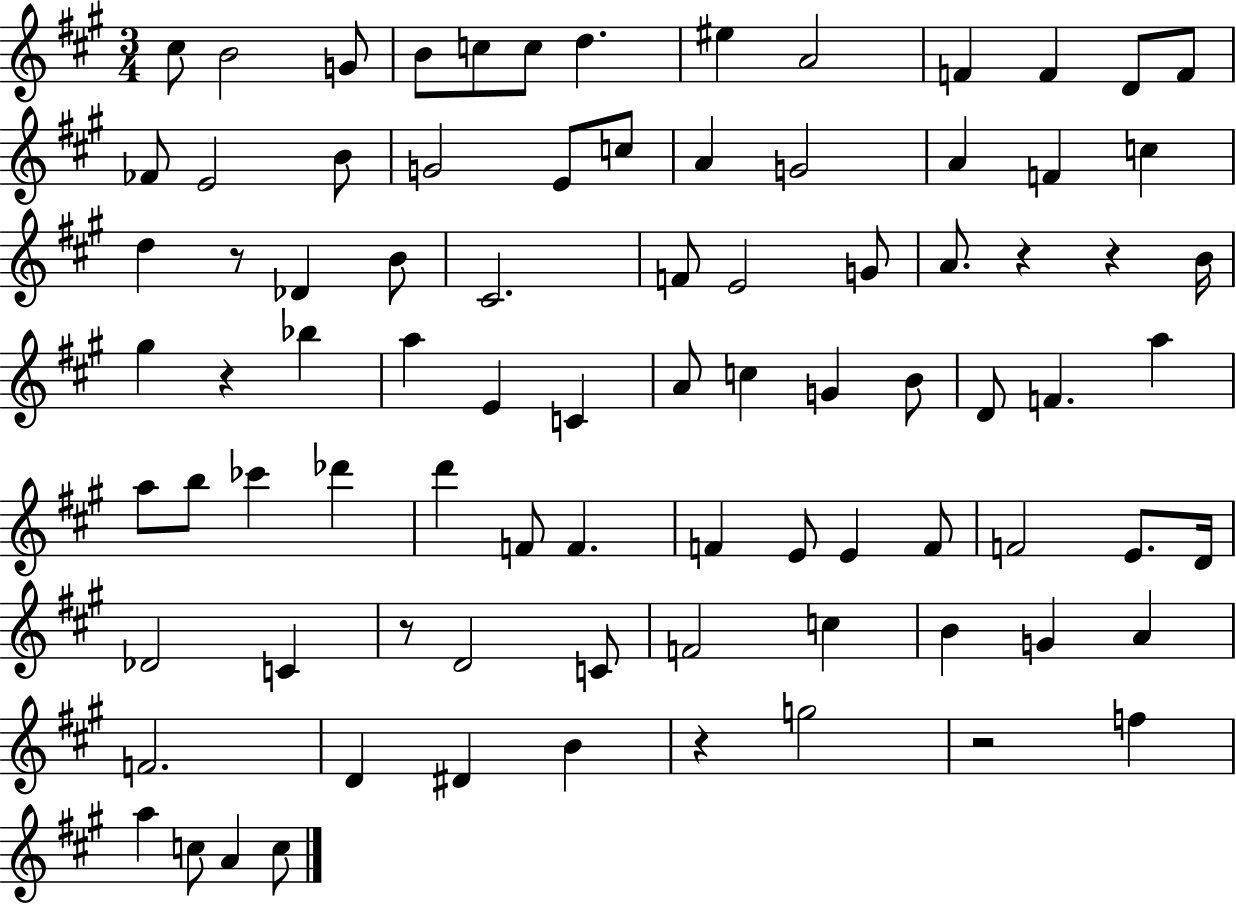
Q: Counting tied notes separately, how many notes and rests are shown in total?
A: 85